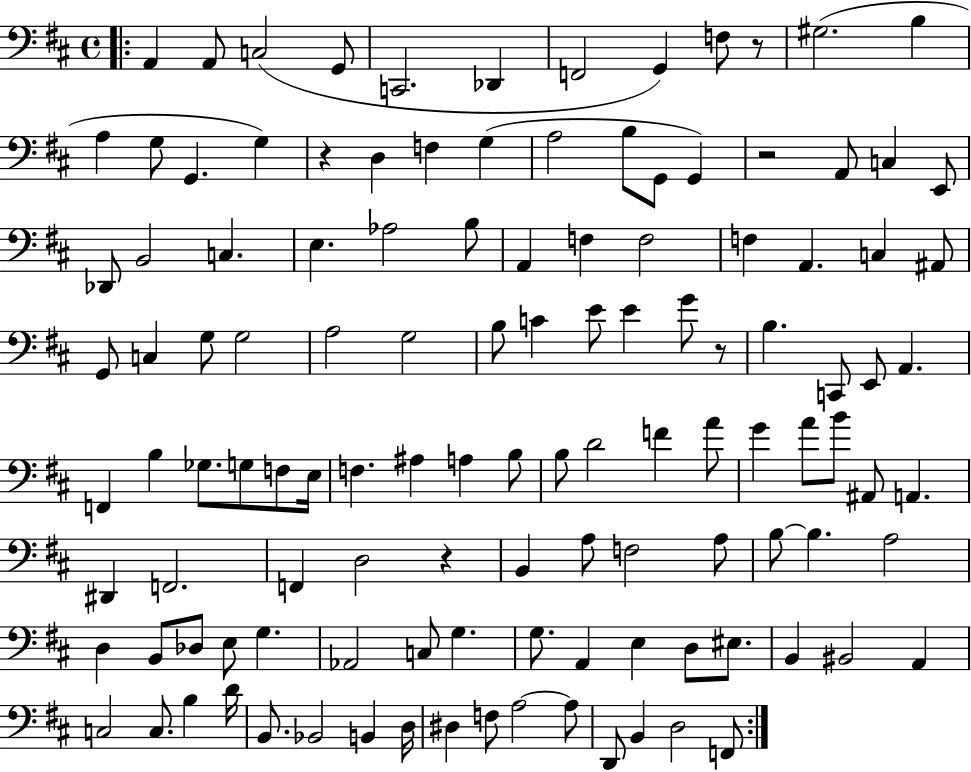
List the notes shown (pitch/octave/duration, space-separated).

A2/q A2/e C3/h G2/e C2/h. Db2/q F2/h G2/q F3/e R/e G#3/h. B3/q A3/q G3/e G2/q. G3/q R/q D3/q F3/q G3/q A3/h B3/e G2/e G2/q R/h A2/e C3/q E2/e Db2/e B2/h C3/q. E3/q. Ab3/h B3/e A2/q F3/q F3/h F3/q A2/q. C3/q A#2/e G2/e C3/q G3/e G3/h A3/h G3/h B3/e C4/q E4/e E4/q G4/e R/e B3/q. C2/e E2/e A2/q. F2/q B3/q Gb3/e. G3/e F3/e E3/s F3/q. A#3/q A3/q B3/e B3/e D4/h F4/q A4/e G4/q A4/e B4/e A#2/e A2/q. D#2/q F2/h. F2/q D3/h R/q B2/q A3/e F3/h A3/e B3/e B3/q. A3/h D3/q B2/e Db3/e E3/e G3/q. Ab2/h C3/e G3/q. G3/e. A2/q E3/q D3/e E#3/e. B2/q B#2/h A2/q C3/h C3/e. B3/q D4/s B2/e. Bb2/h B2/q D3/s D#3/q F3/e A3/h A3/e D2/e B2/q D3/h F2/e